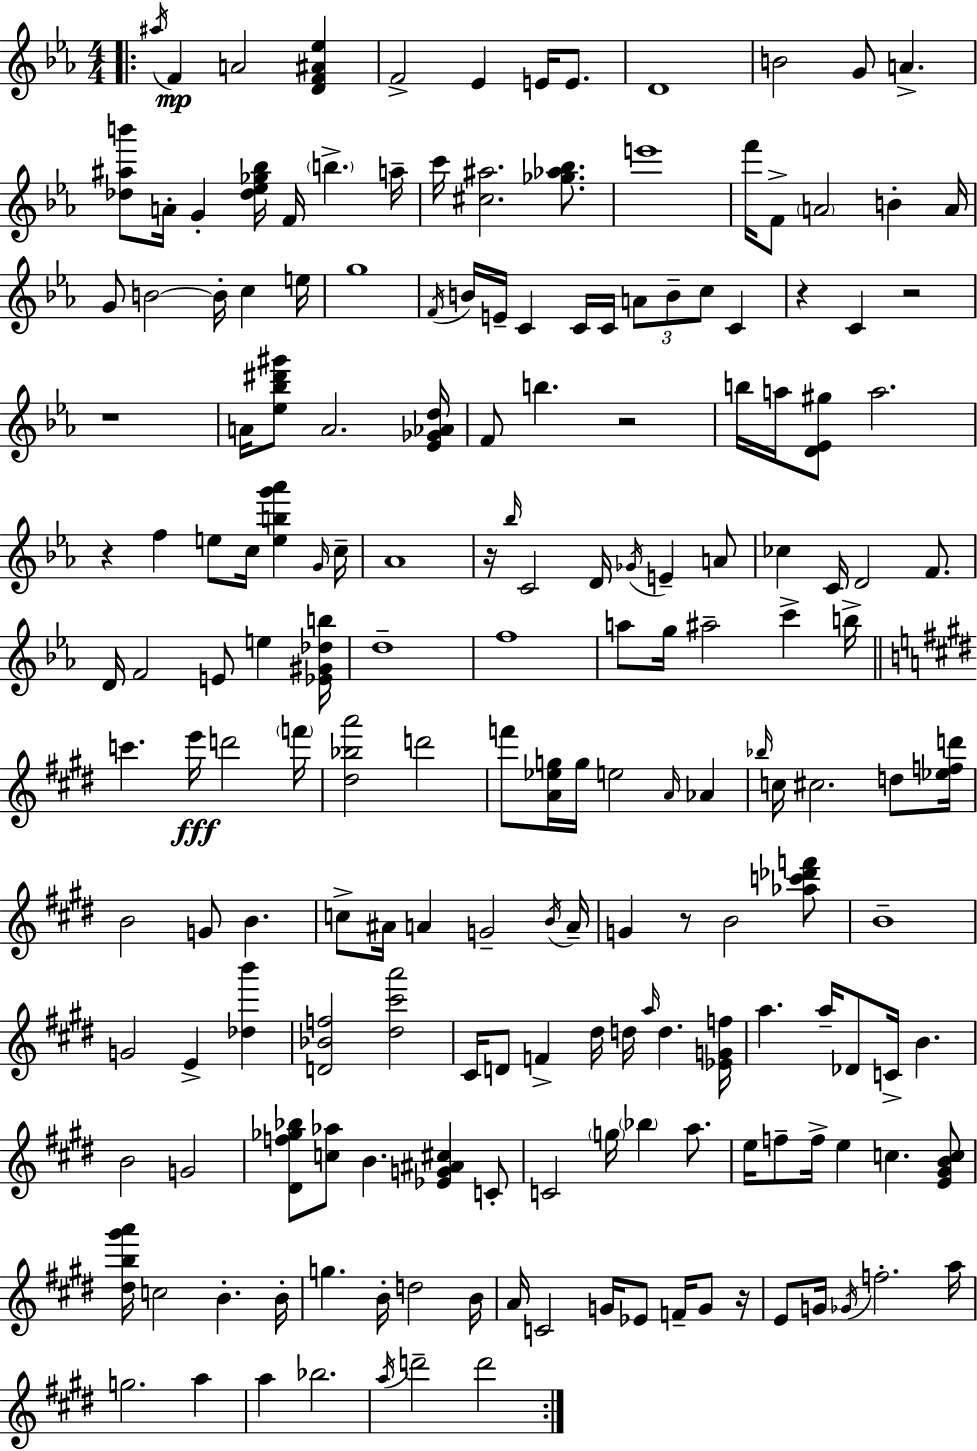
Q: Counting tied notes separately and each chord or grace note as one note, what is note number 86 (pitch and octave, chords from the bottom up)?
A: E6